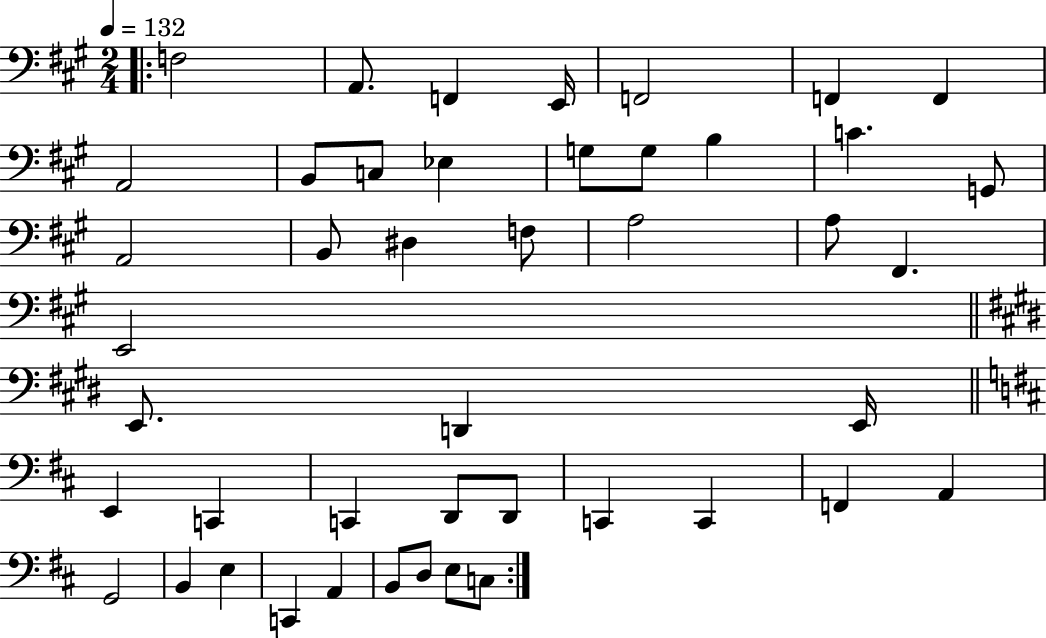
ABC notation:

X:1
T:
M:2/4
L:1/8
Q:1/4=132
K:A clef=bass
|: =F,4 | A,,3/2 =F,,2 E,,/2 | =F,,4 | =F,,2 =F,,2 |
A,,4 | B,, =C, _E,2 | =G, =G, B,2 | =C3 =G,, |
A,,4 | B,, ^D,2 =F, | A,4 | A, F,,3 |
E,,4 ||
K:E clef=bass
E,,3/2 =D,,2 E,,/2 ||
K:D clef=bass
E,,2 =C,,2 | =C,,2 D,, D,, | =C,,2 =C,,2 | =F,,2 A,,2 |
G,,4 | B,,2 E,2 | =C,,2 A,,2 | B,, D, E, =C, :|